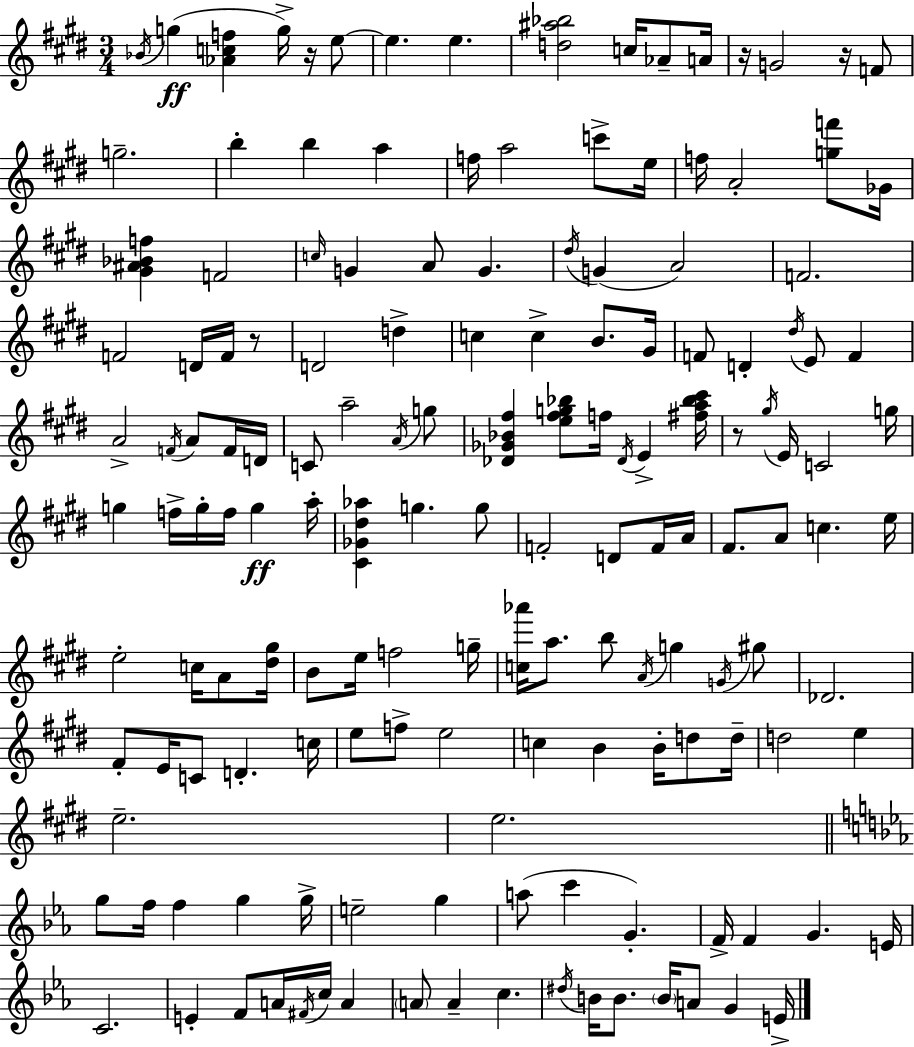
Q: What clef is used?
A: treble